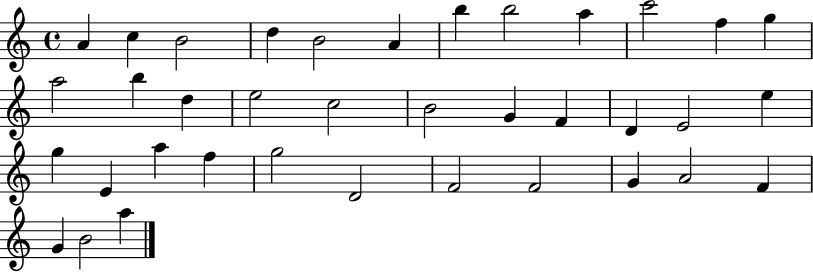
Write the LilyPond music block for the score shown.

{
  \clef treble
  \time 4/4
  \defaultTimeSignature
  \key c \major
  a'4 c''4 b'2 | d''4 b'2 a'4 | b''4 b''2 a''4 | c'''2 f''4 g''4 | \break a''2 b''4 d''4 | e''2 c''2 | b'2 g'4 f'4 | d'4 e'2 e''4 | \break g''4 e'4 a''4 f''4 | g''2 d'2 | f'2 f'2 | g'4 a'2 f'4 | \break g'4 b'2 a''4 | \bar "|."
}